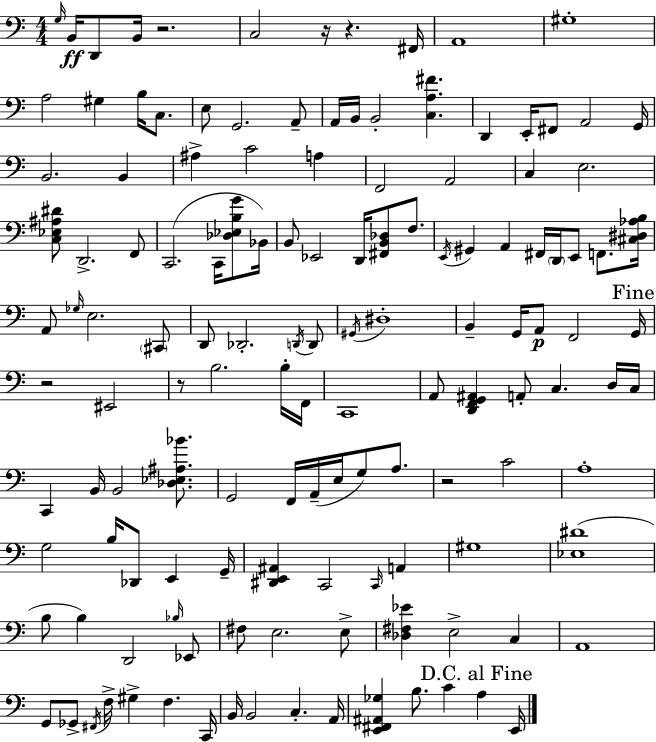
X:1
T:
M:4/4
L:1/8
K:C clef=bass
{G,/2} !ff!B,,/2 D,, B,,/2 z6 | C,4 z/2 z3 ^F,,/2 | A,,8 | .^G,8 |
A,4 ^G,2 B,/2 C,3/2 | E, G,,6 !tenuto!A,, | A,,/2 B,,/2 .B,,4 [C,A,^F]3 | D,,2 .E,,/2 ^F,, A,,4 G,,/2 |
B,,6 B,,2 | !accent!^A,2 C4 =A,2 | F,,4 A,,4 | C,2 E,6 |
[C,_E,^A,^D] !accent!=D,,6 F,, | (C,,6 C,,/2 [_D,_E,B,G] _B,,/2) | B,, _E,,4 D,,/2 [^F,,B,,_D,] =F,3/2 | {/E,,/2} ^G,,2 A,,2 ^F,,/2 D,,/2 E,, =F,,3/2 [^C,^D,_A,B,]/2 |
A,, {_G,/2} E,6 ^C,, | D,, ._D,,6 {/=D,,/2} =D,, | {/^G,,/2} .^D,8 | !tenuto!B,,2 G,,/2 !p!A,, F,,4 G,,/2 "^Fine"|
z4 ^E,,4 | z B,6 .B,/2 F,,/2 | C,,8 | A,, [D,,F,,G,,^A,,]2 .=A,, C,3 D,/2 C,/2 |
C,,2 B,,/2 B,,4 [_D,_E,^A,_B]3/2 | G,,4 F,,/2 (!tenuto!A,,/2 E,/2 G,) A,3/2 | z4 C4 | .A,8 |
G,4 B,/2 _D,, E,,2 !tenuto!G,,/2 | [^D,,E,,^A,,]2 C,,4 {C,,/2} =A,,2 | ^G,8 | ([_E,^D]8 |
B, B,2) D,,4 {_B,/2} _E,, | ^F, E,6 !accent!E, | [_D,^F,_E]2 !accent!=E,4 C,2 | A,,8 |
G,, !accent!_G,, {/^F,,/2} !accent!=F,/2 !accent!^G,2 =F,3 C,,/2 | B,,/2 B,,4 .C,3 A,,/2 | [E,,^F,,^A,,_G,]2 B,3/2 C2 =A,2 E,,/2 "^D.C. al Fine"|]